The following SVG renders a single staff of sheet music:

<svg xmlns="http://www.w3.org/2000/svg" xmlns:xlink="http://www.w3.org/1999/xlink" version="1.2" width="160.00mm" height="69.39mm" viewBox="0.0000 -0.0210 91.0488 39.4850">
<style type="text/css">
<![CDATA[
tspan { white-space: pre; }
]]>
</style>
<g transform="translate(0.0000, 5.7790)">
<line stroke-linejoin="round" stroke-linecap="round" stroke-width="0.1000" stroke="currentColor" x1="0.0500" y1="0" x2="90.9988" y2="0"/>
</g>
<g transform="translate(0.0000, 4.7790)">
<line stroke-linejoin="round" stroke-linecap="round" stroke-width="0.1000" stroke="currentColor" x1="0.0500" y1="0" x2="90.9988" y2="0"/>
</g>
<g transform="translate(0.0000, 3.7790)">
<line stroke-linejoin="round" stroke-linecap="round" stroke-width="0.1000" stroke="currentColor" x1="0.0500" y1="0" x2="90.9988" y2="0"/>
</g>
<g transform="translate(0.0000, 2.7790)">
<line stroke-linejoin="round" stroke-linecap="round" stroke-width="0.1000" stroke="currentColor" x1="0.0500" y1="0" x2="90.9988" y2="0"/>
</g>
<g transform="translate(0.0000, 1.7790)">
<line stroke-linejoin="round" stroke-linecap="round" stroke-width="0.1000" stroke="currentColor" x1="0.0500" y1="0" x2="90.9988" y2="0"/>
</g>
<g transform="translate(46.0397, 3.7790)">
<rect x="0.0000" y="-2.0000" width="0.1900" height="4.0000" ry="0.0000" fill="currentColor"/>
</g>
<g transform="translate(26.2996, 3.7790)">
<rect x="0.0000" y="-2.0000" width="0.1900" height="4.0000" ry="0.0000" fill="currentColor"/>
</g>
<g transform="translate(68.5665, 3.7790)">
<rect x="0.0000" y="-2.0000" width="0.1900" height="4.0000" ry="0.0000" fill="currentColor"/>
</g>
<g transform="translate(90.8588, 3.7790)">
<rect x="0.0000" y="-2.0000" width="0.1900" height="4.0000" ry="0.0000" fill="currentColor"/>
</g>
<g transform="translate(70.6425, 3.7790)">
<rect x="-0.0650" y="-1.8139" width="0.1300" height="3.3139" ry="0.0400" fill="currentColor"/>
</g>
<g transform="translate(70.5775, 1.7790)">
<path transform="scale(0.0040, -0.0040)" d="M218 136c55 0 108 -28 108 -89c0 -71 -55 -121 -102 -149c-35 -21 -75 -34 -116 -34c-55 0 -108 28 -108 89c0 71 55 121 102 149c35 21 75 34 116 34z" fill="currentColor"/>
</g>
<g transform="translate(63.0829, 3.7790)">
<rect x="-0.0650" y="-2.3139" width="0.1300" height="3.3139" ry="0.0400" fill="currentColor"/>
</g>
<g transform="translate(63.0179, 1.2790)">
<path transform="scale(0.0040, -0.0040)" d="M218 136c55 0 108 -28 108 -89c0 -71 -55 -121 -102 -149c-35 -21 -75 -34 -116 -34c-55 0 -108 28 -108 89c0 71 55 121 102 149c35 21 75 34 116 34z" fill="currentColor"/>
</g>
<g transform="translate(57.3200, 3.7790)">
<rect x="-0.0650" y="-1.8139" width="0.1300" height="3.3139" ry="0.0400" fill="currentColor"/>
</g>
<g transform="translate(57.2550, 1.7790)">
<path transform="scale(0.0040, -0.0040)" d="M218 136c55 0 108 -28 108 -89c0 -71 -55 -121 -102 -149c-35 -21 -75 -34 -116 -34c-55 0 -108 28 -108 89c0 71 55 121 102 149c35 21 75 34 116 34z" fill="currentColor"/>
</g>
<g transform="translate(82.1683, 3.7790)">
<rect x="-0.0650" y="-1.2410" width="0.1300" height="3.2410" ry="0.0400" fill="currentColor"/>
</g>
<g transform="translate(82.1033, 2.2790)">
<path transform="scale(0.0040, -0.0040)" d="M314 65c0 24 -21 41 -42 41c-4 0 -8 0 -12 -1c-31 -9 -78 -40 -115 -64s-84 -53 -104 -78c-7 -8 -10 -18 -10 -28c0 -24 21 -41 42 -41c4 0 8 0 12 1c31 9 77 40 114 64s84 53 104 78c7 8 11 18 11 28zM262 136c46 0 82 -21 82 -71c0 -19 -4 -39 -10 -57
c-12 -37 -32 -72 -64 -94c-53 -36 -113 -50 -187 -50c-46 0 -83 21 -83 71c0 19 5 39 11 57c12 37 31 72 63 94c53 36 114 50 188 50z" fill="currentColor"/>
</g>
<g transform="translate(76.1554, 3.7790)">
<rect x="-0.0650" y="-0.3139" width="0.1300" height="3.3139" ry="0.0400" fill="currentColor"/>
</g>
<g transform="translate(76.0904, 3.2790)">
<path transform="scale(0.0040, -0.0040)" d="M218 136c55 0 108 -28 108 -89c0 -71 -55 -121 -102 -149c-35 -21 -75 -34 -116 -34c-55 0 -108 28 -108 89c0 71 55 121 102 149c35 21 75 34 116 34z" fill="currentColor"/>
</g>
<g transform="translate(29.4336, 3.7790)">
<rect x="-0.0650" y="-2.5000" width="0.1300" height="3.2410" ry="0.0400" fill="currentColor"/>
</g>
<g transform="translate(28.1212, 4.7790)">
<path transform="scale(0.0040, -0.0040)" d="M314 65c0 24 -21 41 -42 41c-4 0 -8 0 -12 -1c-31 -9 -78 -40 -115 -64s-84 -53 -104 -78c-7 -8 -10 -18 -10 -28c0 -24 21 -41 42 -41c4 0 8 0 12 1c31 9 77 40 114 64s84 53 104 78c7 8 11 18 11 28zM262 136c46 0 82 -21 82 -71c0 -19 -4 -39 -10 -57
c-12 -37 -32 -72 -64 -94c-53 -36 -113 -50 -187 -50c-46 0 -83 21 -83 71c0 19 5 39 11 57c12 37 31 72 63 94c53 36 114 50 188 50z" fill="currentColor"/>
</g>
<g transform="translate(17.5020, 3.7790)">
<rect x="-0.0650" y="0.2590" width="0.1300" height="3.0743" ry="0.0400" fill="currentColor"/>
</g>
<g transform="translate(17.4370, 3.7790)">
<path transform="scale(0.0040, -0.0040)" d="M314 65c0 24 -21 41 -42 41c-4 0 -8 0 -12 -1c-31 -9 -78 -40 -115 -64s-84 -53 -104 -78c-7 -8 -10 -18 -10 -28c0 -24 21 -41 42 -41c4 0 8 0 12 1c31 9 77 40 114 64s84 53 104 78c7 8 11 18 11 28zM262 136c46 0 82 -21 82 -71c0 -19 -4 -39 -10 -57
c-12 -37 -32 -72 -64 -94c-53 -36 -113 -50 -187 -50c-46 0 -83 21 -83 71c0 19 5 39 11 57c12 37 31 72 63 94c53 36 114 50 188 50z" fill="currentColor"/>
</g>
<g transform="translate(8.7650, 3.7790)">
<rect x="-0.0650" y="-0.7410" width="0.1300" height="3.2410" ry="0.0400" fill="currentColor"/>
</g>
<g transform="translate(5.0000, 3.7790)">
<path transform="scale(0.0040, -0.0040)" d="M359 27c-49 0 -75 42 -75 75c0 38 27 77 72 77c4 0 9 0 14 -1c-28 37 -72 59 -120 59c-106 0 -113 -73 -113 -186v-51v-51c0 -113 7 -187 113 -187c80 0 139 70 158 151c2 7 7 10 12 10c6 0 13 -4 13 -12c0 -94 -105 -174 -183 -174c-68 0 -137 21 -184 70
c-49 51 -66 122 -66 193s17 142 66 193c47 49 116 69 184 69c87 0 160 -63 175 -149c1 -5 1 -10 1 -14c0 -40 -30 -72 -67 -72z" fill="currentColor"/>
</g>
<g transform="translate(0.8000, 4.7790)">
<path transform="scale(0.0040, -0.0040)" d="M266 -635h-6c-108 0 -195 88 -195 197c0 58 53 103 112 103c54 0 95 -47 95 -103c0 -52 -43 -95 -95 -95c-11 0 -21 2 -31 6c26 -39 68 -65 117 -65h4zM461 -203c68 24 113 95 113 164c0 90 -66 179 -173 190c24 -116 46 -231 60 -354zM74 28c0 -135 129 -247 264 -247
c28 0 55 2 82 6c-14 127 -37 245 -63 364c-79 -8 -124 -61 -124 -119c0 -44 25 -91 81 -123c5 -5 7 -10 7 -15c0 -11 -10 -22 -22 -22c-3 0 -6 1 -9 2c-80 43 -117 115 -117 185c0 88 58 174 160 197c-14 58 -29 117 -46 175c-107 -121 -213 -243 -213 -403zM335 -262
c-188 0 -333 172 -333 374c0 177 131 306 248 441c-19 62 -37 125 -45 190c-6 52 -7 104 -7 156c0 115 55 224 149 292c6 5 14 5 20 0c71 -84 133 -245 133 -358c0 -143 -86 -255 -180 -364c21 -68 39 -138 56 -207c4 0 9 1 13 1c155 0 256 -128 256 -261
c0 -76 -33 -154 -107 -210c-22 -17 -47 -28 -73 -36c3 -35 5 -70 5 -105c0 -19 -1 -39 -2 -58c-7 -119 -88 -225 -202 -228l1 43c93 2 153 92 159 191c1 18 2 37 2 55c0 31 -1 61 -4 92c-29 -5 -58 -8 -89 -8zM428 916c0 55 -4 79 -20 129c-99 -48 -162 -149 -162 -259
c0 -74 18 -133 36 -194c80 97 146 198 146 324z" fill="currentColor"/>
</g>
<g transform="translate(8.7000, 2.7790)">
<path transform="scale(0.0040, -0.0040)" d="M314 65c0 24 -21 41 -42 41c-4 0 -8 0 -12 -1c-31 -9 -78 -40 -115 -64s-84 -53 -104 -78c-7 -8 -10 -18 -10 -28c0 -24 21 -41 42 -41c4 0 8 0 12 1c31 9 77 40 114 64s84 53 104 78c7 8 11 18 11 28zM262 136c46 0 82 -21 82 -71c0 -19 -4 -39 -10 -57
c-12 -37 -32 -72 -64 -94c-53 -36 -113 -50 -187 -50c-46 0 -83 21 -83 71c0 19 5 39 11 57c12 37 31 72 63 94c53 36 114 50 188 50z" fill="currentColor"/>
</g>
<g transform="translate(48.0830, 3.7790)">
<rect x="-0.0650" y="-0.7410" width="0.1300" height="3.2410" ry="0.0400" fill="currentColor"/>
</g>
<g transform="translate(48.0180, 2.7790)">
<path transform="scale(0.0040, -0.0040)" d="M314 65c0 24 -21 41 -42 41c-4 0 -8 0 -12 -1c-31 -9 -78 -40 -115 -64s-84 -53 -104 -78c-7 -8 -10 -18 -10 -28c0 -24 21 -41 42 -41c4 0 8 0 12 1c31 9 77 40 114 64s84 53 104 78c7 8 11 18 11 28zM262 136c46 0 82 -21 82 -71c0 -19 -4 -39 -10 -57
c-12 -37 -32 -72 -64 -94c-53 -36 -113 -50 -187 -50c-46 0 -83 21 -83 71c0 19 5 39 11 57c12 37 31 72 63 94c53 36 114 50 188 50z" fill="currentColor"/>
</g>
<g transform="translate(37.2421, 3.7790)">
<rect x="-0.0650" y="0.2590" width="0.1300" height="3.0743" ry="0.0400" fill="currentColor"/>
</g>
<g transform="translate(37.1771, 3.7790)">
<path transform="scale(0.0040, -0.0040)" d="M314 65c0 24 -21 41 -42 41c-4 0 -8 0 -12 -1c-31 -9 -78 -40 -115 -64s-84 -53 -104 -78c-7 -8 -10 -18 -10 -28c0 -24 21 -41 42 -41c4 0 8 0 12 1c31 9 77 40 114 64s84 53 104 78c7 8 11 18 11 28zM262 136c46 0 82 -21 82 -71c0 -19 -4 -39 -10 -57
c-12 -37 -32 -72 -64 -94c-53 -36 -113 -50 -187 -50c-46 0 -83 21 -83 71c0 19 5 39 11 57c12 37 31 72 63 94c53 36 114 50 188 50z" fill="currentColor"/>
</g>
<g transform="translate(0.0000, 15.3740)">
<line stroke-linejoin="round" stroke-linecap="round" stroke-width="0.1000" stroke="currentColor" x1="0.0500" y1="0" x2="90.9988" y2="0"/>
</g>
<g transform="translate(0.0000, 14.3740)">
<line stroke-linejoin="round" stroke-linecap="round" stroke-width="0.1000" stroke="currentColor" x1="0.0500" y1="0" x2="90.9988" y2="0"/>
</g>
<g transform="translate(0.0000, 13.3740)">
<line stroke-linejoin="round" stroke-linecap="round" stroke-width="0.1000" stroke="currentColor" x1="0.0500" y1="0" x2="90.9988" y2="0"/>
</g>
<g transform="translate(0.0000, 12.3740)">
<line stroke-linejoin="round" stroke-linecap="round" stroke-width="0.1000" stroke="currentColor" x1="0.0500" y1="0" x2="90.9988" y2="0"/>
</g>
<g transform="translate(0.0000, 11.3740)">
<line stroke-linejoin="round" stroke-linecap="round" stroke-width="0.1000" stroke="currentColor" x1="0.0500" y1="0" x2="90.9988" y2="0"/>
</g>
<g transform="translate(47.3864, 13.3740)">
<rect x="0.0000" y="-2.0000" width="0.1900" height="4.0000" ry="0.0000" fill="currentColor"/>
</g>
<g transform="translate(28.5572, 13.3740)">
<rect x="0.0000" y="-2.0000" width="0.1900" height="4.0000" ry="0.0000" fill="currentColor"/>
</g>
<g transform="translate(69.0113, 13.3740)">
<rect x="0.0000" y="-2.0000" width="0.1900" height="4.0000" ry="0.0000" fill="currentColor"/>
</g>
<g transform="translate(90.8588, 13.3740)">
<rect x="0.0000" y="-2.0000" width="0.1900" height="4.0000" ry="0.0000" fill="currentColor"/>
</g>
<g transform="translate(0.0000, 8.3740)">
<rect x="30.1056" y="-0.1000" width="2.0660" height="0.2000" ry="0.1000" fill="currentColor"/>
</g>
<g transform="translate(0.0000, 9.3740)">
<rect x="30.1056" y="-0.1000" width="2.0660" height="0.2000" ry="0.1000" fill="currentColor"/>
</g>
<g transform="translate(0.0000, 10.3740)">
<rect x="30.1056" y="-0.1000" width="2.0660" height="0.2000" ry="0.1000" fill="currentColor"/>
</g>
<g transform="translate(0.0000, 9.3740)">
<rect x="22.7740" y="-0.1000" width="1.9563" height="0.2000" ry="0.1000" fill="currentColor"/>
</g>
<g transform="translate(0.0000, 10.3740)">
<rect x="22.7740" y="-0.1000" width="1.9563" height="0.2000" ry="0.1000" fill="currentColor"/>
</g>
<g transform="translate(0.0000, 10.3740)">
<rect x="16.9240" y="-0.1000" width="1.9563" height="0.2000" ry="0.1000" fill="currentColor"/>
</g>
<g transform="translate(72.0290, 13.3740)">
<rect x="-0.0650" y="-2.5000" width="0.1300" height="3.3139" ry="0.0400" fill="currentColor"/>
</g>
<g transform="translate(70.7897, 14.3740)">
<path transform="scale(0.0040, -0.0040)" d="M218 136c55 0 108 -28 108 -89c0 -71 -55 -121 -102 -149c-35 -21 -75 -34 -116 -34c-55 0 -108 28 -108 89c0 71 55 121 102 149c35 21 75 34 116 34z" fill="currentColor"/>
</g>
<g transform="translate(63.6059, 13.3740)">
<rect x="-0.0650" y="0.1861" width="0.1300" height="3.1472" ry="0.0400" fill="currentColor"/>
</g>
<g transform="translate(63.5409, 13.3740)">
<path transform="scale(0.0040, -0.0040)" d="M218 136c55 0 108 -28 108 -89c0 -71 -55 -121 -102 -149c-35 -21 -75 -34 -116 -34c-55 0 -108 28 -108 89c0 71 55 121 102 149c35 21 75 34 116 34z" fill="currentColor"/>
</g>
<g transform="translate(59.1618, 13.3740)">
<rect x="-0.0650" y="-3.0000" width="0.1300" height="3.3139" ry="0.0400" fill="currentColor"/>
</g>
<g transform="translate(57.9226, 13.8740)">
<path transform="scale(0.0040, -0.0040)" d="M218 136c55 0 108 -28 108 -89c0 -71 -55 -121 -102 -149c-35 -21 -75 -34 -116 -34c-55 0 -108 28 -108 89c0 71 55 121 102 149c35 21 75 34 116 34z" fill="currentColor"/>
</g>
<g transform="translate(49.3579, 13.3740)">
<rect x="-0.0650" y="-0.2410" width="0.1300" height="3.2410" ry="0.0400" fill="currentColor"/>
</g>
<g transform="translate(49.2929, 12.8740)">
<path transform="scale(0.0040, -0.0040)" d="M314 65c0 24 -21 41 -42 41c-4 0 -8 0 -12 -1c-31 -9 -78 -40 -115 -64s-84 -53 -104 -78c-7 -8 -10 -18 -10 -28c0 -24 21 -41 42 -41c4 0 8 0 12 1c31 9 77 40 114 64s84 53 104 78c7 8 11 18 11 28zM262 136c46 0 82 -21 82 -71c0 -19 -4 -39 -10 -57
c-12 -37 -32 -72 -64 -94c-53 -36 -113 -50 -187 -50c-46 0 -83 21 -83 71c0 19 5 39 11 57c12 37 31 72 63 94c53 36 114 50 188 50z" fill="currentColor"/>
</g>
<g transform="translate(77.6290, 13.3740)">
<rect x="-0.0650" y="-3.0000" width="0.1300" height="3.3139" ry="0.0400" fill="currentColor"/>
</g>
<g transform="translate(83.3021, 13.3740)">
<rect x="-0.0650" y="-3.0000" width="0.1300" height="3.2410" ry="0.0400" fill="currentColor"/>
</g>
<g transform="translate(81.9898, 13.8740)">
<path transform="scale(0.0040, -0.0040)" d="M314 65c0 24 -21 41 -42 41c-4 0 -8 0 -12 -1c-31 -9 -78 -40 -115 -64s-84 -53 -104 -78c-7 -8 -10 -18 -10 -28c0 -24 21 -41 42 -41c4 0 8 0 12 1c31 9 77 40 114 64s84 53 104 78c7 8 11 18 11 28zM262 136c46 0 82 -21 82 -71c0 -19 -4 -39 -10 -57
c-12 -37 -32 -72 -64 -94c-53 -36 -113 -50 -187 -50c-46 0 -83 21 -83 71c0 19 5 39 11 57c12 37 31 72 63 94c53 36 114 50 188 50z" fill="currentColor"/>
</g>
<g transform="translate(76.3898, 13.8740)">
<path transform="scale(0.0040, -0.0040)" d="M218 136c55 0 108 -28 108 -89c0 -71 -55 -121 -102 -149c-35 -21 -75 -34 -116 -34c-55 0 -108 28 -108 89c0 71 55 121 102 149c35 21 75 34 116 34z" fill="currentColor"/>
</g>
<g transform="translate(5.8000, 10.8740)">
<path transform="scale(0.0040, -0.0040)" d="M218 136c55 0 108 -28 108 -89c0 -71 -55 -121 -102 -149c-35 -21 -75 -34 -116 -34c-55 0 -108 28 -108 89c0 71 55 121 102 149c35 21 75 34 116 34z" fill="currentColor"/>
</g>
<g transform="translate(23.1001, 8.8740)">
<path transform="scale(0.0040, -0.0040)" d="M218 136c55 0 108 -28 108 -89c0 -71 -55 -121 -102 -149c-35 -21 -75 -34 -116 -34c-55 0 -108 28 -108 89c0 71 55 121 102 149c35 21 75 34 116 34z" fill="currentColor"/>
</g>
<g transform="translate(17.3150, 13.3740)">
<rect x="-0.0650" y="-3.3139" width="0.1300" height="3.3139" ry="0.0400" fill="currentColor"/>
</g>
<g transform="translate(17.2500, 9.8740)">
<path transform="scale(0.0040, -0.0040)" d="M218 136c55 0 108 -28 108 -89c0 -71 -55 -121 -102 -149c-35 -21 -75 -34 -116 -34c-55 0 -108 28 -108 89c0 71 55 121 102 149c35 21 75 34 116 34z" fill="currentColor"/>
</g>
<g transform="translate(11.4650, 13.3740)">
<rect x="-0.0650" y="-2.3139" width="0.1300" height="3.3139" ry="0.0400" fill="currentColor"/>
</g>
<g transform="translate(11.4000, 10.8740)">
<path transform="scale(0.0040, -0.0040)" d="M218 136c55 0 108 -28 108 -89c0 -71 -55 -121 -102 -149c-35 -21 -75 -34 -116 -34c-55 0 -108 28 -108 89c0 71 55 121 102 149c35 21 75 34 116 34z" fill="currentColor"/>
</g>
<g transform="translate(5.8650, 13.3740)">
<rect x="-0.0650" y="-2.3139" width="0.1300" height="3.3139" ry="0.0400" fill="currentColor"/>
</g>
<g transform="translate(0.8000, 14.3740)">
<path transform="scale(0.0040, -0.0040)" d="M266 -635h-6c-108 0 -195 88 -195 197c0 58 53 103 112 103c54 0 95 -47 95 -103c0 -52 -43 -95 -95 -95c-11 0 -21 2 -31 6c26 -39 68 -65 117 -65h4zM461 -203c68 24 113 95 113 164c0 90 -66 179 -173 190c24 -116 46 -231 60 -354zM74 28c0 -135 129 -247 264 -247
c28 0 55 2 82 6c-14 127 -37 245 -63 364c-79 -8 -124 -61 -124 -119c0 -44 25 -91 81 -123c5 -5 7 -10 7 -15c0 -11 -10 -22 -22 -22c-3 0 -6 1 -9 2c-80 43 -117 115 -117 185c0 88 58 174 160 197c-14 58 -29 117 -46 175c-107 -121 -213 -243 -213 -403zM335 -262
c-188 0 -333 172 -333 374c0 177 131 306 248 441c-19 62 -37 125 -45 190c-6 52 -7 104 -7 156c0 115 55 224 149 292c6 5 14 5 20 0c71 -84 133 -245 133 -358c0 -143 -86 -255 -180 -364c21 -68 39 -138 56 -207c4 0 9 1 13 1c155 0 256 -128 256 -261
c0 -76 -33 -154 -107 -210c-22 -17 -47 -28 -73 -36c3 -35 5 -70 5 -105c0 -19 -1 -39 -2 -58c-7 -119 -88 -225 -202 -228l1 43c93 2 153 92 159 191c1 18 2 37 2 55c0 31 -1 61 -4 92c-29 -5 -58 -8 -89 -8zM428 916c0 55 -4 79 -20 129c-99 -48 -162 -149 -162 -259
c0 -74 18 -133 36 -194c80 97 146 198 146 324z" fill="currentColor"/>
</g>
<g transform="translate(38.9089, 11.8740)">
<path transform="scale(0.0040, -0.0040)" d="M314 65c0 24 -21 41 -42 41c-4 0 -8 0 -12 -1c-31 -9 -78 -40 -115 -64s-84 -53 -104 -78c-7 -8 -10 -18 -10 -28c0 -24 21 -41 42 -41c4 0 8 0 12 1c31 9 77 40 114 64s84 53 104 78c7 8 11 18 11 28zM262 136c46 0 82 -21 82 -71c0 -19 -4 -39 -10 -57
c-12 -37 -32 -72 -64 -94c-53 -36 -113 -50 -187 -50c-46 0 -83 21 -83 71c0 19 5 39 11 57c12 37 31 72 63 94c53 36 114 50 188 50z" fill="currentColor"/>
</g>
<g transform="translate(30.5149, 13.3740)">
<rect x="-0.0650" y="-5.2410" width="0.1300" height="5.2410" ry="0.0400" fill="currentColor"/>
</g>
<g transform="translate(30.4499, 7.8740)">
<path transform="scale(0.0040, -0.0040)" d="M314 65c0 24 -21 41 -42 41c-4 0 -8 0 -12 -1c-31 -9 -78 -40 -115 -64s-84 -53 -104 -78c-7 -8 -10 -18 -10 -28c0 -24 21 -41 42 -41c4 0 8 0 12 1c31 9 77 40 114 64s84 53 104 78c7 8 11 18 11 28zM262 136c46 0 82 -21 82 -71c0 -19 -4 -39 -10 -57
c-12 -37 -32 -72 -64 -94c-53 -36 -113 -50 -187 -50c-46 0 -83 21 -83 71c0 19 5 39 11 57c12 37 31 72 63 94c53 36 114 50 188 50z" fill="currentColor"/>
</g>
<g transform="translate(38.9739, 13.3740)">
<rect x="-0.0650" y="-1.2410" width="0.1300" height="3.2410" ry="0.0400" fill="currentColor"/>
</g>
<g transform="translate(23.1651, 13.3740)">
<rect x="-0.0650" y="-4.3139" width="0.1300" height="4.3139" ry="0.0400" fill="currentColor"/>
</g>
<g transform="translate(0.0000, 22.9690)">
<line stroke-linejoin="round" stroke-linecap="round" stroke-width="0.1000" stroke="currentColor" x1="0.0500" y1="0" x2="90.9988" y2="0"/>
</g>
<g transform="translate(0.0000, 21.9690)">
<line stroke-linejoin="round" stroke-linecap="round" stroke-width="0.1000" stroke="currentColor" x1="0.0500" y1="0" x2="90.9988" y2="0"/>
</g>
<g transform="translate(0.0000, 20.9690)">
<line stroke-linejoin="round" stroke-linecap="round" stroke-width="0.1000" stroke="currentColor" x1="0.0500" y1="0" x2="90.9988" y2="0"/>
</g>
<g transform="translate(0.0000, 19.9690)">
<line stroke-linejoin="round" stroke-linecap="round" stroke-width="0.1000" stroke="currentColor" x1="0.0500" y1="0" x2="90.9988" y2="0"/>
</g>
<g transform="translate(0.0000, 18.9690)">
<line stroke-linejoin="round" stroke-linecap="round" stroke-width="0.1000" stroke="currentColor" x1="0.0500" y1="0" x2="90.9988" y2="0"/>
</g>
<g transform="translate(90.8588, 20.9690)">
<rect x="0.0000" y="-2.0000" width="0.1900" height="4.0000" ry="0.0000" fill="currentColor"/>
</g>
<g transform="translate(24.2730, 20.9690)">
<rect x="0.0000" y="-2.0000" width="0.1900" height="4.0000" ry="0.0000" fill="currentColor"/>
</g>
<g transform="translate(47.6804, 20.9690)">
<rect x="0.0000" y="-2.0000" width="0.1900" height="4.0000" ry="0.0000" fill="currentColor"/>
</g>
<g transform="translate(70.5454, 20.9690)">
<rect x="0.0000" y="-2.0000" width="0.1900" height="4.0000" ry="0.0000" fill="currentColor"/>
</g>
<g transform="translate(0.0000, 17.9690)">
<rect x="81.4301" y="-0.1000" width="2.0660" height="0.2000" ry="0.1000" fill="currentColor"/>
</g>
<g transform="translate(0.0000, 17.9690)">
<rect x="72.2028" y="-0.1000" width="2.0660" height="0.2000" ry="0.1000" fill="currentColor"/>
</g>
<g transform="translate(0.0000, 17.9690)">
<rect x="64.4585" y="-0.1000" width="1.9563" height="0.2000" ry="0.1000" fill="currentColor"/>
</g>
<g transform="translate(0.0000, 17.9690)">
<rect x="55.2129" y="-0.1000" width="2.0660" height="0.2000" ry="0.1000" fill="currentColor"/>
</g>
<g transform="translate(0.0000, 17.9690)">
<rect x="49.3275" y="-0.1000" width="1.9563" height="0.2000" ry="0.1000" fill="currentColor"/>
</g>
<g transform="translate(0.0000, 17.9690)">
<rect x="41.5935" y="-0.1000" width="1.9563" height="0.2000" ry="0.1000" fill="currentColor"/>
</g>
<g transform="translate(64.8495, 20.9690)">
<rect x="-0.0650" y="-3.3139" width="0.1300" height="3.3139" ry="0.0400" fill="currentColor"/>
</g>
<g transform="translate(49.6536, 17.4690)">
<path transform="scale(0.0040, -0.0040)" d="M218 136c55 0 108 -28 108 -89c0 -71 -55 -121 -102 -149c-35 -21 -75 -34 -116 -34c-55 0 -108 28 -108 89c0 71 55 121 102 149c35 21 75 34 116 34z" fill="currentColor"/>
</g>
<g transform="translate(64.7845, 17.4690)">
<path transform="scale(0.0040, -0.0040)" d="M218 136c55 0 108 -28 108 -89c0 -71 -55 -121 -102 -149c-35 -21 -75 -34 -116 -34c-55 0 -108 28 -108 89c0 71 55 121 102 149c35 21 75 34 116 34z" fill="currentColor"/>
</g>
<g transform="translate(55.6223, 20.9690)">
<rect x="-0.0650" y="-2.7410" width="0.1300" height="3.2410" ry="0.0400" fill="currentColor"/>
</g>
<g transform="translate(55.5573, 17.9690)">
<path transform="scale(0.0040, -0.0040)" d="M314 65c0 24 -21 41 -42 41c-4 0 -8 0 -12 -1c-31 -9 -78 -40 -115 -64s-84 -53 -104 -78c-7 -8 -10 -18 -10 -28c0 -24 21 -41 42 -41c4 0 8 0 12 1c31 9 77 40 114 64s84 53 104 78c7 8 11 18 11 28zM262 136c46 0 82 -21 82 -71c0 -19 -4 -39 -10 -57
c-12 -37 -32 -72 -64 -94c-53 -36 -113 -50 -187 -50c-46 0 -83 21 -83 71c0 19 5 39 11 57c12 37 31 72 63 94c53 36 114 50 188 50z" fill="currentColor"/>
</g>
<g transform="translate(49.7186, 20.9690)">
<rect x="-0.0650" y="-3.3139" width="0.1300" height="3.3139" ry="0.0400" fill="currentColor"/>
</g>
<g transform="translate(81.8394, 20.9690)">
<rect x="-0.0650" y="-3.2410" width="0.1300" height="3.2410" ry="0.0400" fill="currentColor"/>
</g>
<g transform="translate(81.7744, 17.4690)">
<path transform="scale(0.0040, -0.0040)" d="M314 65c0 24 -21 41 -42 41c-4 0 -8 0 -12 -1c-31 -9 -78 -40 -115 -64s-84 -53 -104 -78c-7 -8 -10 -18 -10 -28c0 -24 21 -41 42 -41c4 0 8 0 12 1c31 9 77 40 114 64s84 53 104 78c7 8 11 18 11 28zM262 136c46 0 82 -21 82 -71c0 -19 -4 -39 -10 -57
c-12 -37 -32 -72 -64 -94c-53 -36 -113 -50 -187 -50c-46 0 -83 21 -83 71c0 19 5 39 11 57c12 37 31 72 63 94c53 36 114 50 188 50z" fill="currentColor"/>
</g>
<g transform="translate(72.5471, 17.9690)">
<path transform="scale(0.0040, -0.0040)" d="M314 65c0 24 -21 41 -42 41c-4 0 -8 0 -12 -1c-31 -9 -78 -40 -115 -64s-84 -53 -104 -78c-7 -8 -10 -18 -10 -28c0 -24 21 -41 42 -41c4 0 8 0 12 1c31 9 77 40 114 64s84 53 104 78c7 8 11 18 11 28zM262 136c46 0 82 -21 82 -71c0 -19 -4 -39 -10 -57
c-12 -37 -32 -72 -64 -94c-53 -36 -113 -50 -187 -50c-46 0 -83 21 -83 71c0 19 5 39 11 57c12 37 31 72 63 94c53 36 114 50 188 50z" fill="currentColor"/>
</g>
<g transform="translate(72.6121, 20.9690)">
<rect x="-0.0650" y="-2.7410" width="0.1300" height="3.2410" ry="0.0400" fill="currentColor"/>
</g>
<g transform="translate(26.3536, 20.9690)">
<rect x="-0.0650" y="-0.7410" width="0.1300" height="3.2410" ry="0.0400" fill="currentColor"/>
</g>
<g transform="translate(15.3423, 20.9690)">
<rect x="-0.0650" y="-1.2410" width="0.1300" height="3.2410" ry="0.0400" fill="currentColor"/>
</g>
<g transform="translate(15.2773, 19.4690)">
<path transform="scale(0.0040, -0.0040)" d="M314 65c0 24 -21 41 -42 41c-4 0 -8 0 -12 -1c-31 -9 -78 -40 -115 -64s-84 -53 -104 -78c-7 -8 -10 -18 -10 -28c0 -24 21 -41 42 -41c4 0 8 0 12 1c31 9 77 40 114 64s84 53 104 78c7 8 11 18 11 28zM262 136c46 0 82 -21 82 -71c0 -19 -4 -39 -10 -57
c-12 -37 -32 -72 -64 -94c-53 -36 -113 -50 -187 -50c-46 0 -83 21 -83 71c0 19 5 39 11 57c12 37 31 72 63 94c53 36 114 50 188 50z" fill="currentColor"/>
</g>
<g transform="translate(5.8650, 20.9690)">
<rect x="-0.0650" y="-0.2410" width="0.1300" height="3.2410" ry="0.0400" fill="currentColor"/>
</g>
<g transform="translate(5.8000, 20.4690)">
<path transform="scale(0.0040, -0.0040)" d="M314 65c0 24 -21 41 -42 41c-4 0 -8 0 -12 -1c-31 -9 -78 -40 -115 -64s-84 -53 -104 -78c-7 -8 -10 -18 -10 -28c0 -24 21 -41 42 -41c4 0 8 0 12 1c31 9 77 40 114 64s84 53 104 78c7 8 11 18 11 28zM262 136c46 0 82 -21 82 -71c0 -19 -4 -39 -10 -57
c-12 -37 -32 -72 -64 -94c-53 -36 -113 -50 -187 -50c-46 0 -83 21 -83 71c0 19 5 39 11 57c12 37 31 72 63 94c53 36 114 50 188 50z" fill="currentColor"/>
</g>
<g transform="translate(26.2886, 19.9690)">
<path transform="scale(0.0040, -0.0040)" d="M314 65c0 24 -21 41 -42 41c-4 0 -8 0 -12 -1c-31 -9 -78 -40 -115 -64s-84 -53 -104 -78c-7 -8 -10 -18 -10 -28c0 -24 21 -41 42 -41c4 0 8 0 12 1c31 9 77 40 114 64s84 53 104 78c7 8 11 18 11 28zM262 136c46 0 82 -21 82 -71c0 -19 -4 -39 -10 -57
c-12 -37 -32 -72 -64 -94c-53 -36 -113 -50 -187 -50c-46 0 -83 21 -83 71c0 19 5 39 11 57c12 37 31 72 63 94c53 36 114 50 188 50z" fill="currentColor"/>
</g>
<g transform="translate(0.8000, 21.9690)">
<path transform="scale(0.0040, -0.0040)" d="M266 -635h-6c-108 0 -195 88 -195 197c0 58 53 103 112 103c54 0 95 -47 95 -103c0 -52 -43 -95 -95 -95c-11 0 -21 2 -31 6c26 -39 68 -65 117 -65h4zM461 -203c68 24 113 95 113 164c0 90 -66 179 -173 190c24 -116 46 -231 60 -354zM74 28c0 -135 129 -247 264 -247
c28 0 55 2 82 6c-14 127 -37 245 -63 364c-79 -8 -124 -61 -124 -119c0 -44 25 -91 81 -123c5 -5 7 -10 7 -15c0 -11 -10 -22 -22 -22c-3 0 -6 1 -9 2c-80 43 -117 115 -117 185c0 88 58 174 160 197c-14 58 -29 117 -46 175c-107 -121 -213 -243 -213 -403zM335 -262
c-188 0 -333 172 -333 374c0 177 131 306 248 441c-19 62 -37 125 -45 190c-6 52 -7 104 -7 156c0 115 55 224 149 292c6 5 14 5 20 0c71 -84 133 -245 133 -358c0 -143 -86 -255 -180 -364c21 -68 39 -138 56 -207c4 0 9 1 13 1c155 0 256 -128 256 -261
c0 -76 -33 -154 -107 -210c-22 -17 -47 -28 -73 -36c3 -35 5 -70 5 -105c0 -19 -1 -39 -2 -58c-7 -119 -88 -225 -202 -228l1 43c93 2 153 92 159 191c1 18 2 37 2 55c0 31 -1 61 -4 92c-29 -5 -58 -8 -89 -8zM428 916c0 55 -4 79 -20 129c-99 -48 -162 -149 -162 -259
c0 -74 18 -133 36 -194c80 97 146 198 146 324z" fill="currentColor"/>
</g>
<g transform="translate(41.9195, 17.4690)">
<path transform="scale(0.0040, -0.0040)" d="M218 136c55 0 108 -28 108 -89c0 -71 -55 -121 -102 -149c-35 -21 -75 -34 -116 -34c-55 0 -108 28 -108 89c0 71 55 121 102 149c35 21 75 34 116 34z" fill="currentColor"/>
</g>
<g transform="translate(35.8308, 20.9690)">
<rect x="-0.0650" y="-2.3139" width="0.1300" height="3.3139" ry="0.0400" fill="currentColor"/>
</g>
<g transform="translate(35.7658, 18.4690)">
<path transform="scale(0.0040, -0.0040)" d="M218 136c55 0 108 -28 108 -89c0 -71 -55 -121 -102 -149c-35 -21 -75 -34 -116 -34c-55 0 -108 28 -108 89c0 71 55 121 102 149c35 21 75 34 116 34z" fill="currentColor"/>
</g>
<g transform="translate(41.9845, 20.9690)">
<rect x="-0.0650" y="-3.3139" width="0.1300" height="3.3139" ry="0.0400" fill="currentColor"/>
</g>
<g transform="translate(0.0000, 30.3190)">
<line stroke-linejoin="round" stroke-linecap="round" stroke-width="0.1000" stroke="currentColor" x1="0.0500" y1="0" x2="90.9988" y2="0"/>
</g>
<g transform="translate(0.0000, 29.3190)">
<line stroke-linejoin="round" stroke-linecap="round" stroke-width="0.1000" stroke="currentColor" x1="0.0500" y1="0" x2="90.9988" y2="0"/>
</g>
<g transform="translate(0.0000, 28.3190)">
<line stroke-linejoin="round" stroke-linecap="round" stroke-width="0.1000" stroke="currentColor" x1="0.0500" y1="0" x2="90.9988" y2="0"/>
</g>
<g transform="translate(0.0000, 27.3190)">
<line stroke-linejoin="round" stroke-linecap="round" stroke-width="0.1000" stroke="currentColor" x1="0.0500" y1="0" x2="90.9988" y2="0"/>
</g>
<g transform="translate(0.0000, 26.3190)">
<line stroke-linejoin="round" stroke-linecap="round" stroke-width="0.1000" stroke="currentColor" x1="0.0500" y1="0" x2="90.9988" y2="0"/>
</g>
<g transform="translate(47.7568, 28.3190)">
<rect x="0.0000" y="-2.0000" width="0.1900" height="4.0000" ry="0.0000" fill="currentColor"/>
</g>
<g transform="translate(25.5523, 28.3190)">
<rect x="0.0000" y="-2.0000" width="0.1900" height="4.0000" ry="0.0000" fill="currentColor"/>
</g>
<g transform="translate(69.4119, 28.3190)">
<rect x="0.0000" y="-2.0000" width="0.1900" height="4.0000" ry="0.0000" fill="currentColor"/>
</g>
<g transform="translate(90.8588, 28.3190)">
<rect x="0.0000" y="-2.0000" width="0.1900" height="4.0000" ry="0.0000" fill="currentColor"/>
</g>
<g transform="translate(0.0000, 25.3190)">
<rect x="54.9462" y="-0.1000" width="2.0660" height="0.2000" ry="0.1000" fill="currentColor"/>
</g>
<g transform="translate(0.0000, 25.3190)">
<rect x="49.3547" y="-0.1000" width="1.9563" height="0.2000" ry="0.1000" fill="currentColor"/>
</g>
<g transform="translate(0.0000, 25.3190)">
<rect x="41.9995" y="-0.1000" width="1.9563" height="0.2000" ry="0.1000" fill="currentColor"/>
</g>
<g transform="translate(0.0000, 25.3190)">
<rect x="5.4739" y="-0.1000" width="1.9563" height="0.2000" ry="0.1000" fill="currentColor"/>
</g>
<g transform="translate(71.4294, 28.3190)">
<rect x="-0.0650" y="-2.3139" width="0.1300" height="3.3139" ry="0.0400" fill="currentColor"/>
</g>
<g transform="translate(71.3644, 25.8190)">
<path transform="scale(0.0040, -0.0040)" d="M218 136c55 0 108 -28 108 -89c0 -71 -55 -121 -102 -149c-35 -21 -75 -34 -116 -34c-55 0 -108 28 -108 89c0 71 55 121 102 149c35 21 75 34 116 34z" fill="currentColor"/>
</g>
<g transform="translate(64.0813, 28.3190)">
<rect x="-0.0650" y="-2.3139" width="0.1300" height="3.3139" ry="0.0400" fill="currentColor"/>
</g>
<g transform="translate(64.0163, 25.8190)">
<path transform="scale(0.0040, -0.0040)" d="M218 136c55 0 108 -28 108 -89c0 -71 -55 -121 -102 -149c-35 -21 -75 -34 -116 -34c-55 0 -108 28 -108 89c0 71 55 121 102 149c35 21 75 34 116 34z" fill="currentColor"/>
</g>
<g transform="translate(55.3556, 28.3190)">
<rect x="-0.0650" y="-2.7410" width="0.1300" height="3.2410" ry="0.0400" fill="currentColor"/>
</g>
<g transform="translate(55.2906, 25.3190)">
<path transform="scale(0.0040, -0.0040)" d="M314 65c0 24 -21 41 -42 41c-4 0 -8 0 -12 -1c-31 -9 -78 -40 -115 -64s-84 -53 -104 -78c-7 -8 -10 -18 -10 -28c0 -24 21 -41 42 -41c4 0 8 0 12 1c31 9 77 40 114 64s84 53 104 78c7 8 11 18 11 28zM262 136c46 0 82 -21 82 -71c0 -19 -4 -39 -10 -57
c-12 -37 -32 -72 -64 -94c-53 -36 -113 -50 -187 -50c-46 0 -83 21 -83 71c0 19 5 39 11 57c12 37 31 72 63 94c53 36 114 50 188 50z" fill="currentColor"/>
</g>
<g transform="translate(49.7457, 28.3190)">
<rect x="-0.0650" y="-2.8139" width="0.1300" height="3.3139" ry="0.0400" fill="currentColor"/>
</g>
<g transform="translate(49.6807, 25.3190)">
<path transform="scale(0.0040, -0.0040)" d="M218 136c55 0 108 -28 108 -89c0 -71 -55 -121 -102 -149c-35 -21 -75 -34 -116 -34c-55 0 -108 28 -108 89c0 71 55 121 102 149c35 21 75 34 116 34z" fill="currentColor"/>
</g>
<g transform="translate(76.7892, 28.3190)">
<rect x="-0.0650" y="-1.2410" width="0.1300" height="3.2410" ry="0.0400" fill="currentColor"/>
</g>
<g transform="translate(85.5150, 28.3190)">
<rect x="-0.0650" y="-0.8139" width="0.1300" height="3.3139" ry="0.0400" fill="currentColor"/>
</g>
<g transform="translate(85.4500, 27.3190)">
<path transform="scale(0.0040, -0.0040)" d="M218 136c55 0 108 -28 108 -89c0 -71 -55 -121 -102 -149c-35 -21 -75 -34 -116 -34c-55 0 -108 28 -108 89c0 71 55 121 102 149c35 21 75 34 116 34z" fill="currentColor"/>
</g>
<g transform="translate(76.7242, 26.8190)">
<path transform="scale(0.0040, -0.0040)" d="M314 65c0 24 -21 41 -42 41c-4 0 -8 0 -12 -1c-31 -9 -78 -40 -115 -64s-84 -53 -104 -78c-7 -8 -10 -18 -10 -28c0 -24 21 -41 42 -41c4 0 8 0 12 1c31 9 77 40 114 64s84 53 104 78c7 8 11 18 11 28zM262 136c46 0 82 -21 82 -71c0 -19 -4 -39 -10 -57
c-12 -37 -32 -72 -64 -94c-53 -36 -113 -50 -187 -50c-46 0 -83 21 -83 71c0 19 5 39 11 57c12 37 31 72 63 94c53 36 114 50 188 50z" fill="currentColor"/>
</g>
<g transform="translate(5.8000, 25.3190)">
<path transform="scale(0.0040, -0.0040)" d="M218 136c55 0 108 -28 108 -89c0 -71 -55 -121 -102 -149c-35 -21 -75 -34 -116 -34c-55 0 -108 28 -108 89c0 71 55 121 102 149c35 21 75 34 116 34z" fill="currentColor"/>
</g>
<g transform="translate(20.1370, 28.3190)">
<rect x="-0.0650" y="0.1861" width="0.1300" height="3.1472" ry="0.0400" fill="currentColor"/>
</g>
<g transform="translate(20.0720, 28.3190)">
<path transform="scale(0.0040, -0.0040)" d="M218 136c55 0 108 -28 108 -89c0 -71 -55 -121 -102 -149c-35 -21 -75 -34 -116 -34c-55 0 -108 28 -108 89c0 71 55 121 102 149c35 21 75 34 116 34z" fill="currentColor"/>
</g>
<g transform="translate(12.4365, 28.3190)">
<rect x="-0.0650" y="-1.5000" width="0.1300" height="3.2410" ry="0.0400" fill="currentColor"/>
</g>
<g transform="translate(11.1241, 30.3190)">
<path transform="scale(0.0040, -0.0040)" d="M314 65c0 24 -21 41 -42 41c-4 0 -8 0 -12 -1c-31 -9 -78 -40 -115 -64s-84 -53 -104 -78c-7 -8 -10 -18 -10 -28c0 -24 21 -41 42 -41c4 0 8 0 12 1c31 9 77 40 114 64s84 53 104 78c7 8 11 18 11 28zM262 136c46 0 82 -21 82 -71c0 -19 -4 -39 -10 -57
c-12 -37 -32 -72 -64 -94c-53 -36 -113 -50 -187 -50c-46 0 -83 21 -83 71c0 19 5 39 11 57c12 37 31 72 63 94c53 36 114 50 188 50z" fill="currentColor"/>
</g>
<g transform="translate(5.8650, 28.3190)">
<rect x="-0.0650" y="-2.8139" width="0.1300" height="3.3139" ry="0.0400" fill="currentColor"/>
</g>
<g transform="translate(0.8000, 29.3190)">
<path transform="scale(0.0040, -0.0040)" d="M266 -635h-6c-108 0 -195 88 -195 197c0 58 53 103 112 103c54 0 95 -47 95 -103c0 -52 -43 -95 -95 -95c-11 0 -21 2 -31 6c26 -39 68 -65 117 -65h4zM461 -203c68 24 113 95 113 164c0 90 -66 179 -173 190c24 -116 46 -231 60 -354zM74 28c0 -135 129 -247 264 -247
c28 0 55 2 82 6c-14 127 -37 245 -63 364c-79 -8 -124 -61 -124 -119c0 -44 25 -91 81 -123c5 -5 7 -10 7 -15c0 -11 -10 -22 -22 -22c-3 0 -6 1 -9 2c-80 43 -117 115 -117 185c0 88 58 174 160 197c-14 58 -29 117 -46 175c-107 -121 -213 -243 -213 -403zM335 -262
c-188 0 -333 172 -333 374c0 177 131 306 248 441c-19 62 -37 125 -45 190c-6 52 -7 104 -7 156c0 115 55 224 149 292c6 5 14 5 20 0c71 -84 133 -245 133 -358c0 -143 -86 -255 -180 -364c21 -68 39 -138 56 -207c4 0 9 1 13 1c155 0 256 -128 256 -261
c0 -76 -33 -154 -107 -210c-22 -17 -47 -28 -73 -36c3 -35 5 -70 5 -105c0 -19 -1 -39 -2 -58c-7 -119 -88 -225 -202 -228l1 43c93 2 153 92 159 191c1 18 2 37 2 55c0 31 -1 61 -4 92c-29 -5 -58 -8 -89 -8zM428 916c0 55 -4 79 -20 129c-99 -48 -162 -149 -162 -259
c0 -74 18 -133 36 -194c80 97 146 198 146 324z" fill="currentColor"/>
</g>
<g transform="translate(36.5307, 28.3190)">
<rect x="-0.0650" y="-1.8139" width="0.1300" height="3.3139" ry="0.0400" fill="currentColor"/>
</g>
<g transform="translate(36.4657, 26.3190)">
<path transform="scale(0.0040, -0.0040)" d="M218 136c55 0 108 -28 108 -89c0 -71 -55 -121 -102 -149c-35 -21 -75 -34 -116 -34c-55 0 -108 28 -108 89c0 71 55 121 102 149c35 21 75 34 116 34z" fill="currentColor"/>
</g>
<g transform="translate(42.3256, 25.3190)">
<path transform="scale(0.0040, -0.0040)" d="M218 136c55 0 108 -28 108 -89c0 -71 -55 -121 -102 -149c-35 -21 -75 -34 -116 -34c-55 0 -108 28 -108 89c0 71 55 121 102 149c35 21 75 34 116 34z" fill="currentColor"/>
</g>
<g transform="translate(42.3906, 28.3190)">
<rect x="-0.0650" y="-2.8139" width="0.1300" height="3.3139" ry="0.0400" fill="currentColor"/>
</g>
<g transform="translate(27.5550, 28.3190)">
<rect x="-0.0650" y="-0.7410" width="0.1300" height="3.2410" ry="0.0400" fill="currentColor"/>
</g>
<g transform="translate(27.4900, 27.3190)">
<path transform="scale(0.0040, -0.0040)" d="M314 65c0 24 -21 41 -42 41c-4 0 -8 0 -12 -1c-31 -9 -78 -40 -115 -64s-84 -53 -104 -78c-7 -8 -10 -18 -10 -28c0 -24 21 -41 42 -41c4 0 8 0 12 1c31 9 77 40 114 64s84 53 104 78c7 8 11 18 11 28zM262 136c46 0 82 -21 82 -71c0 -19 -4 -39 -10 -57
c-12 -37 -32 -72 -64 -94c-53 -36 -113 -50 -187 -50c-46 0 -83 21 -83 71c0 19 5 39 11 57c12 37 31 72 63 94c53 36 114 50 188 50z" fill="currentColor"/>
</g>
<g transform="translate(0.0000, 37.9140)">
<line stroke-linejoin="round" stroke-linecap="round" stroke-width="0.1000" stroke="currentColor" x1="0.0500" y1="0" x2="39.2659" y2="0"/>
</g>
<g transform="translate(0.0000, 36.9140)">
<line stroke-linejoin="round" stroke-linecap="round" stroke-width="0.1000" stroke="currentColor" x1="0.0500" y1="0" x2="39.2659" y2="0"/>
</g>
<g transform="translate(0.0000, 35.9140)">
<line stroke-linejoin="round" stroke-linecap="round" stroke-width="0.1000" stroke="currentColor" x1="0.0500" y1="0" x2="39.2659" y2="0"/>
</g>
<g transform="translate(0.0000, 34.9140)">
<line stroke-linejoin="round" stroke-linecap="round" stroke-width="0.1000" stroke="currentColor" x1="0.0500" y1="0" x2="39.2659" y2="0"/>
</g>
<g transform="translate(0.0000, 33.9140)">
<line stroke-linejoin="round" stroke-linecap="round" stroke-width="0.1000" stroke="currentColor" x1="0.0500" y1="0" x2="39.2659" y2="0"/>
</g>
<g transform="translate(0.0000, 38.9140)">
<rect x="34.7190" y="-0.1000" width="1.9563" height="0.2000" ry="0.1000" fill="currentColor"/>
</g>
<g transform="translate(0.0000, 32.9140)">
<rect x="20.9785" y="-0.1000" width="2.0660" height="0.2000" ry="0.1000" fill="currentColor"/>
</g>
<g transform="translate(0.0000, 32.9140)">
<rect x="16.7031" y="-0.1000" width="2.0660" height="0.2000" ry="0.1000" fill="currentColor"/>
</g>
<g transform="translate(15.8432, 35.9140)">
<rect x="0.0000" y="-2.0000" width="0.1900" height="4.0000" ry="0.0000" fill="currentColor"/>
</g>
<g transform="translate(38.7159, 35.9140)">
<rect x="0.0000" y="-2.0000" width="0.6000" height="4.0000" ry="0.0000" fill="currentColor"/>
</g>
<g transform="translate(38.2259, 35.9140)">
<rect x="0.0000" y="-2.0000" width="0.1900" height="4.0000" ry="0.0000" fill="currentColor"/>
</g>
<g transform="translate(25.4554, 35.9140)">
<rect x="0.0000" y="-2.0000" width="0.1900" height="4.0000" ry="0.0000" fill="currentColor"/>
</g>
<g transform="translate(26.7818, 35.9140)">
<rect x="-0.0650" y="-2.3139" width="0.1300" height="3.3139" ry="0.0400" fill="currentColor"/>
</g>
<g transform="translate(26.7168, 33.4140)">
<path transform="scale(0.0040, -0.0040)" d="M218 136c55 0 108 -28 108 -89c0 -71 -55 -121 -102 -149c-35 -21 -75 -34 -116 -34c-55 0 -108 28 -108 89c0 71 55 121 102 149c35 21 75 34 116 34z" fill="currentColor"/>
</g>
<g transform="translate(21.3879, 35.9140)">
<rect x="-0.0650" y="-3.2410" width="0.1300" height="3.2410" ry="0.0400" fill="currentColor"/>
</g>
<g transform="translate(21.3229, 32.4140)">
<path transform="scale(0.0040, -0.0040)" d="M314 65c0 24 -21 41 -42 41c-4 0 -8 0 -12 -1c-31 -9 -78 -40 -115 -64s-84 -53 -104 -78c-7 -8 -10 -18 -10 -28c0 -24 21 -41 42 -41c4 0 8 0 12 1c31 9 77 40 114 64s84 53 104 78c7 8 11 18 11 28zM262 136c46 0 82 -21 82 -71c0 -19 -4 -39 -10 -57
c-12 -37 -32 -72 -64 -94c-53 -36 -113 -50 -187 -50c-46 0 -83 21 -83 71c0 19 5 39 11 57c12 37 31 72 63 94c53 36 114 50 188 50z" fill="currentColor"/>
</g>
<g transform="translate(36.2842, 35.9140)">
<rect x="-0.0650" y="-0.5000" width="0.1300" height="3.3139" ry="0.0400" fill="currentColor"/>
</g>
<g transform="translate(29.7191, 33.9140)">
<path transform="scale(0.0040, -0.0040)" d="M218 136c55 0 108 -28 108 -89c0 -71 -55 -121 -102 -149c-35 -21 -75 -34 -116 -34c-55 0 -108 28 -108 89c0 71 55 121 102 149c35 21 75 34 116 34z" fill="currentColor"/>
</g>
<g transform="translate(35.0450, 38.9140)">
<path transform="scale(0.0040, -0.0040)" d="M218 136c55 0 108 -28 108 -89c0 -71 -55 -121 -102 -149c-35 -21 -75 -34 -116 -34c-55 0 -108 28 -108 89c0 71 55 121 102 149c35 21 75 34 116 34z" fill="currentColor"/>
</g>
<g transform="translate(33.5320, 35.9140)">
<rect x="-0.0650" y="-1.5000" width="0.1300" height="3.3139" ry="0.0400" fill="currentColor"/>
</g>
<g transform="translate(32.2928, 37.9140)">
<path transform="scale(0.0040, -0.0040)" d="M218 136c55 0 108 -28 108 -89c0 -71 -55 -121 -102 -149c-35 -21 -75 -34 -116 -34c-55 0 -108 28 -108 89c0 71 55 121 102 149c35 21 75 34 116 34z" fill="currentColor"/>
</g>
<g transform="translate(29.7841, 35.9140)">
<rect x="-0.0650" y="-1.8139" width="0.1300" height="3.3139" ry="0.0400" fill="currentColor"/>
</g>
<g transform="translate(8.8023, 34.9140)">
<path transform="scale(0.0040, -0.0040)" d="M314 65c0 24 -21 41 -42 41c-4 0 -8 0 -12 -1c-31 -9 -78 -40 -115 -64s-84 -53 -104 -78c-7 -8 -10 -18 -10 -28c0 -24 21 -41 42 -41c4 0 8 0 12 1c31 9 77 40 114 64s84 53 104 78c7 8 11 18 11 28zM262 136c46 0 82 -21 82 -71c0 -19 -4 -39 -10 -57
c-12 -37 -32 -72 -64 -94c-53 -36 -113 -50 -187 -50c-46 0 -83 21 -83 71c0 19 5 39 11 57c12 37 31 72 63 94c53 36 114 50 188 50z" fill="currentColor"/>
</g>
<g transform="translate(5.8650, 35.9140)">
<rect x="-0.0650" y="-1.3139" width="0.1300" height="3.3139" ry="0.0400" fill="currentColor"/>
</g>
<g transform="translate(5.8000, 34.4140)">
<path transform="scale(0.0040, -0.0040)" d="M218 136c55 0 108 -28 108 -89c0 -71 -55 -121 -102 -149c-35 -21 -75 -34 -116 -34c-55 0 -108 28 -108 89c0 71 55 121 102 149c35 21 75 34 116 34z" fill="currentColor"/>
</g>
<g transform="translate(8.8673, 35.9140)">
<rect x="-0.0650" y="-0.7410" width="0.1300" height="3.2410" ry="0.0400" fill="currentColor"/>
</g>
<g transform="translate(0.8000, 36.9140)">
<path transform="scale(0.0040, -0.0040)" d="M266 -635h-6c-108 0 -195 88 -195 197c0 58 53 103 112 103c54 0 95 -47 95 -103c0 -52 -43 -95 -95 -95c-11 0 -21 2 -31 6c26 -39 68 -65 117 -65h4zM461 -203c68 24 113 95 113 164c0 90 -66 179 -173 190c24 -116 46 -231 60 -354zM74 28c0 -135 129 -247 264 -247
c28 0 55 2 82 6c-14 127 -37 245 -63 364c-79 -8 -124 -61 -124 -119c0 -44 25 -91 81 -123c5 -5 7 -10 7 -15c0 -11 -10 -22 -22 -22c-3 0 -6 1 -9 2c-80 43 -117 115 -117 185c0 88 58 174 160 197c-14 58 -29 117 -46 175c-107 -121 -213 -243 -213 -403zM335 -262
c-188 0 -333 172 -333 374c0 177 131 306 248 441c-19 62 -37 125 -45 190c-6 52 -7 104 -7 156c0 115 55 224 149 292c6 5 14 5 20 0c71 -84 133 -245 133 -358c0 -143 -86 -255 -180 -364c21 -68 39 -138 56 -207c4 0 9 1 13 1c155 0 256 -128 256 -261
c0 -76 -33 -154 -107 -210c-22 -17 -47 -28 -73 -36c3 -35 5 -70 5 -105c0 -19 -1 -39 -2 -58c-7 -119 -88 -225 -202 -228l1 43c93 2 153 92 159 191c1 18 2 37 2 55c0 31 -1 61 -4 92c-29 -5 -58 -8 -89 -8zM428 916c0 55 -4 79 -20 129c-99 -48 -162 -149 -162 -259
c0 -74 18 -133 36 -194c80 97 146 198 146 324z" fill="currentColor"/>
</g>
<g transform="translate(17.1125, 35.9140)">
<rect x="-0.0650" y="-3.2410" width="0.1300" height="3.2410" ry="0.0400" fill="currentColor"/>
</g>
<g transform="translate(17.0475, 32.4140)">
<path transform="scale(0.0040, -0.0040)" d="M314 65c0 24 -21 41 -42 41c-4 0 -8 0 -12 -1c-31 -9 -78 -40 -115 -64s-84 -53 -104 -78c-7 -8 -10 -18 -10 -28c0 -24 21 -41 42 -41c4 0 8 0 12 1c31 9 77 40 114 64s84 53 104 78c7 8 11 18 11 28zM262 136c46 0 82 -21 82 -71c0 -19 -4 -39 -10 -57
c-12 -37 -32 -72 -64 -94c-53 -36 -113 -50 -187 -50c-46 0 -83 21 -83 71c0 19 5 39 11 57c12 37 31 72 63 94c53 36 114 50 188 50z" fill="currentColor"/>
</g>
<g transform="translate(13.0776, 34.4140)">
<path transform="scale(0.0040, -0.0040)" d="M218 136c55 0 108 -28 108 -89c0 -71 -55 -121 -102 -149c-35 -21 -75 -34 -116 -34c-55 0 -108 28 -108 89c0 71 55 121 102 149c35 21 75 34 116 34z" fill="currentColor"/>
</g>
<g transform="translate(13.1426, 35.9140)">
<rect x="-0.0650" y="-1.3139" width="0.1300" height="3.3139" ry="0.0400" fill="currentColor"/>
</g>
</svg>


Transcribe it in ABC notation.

X:1
T:
M:C
L:1/8
K:C
d4 B4 | G4 B4 | d4 f2 g2 | f2 c2 e4 |
g2 g2 b2 d'2 | f'4 e4 | c4 A2 B2 | G2 A2 A4 |
c4 e4 | d4 g2 b2 | b2 a4 b2 | a4 b4 |
a2 E4 B2 | d4 f2 a2 | a2 a4 g2 | g2 e4 d2 |
e2 d4 e2 | b4 b4 | g2 f2 E2 C2 |]